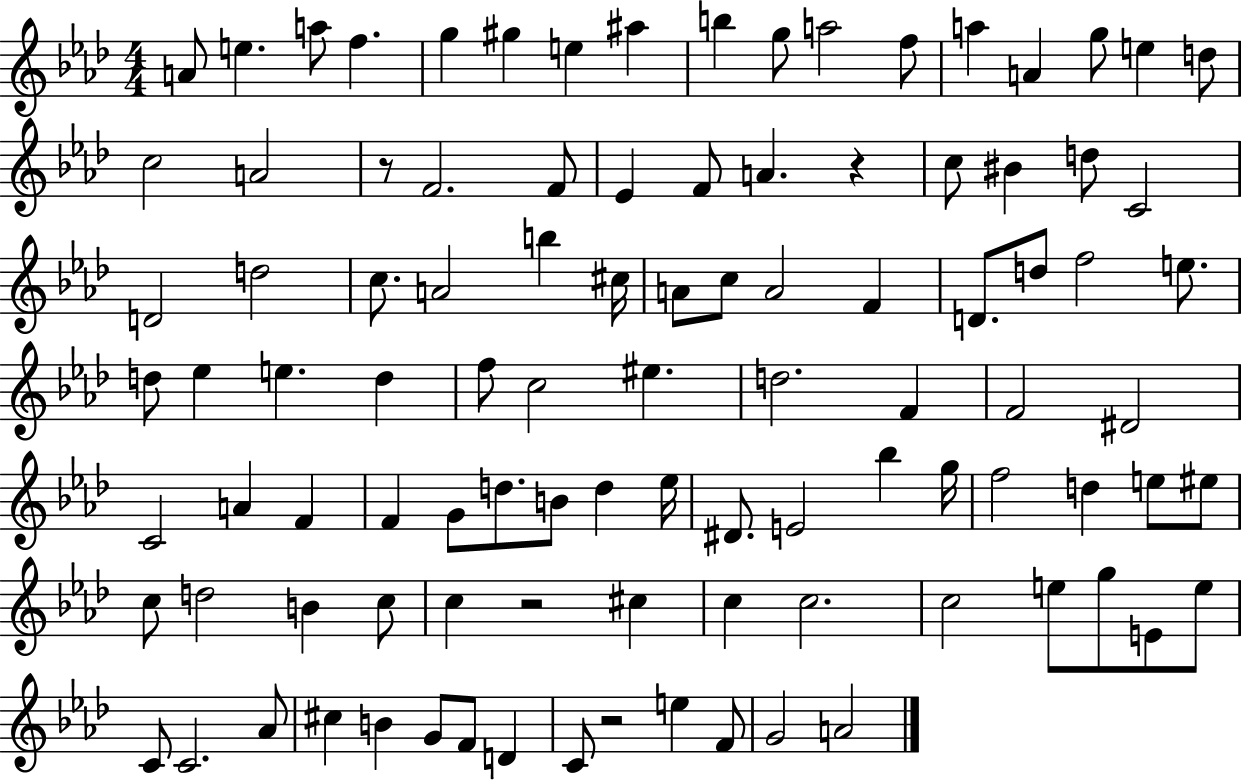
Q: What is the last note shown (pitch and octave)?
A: A4